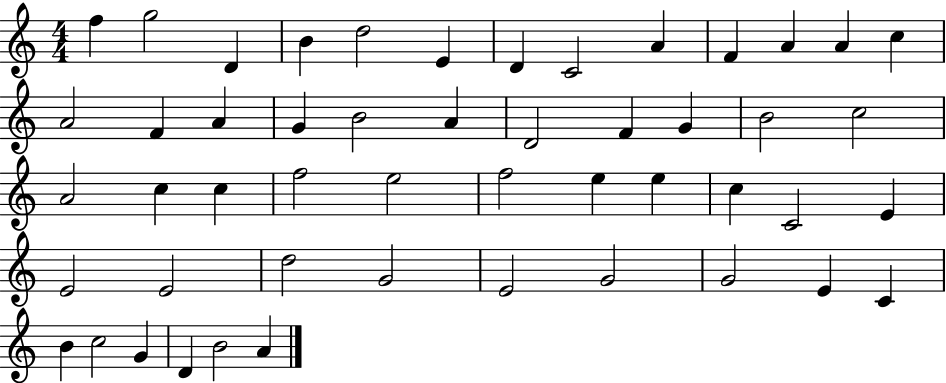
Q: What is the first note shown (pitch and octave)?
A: F5